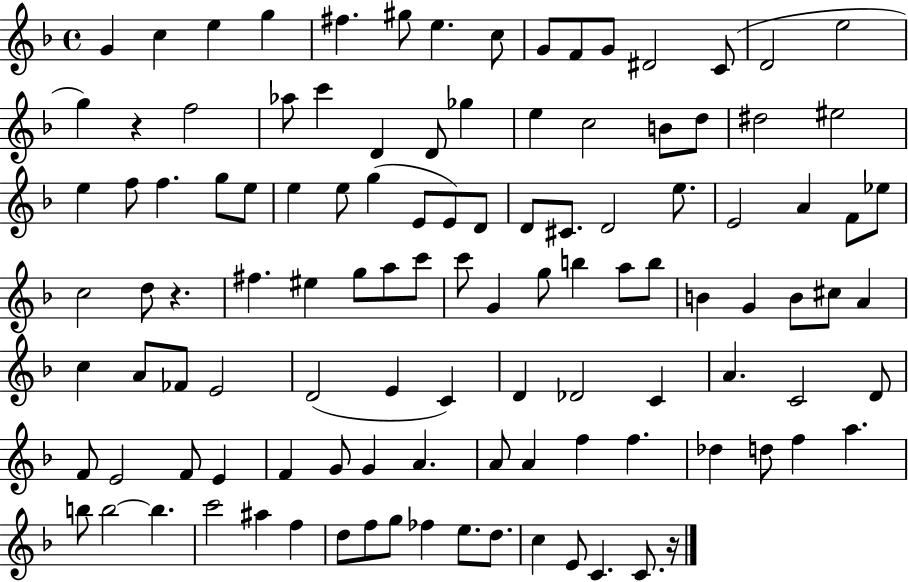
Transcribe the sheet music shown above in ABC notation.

X:1
T:
M:C
L:1/8
K:F
G2 c2 e2 g2 | ^f3 ^g e3 c | G F G ^D4 (C | D4 e4 |
g2) z2 f4 | _a c'2 D2 D _g2 | e2 c4 =B d | ^d4 ^e4 |
e2 f f3 g e | e2 e (g2 E E) D | D ^C3/2 D4 e3/2 | E4 A2 F _e |
c4 d z3 | ^f3 ^e2 g a c' | c' G2 g =b2 a =b | =B2 G2 =B ^c A2 |
c2 A _F E4 | (D4 E2 C2) | D2 _D4 C2 | A3 C4 D |
F E4 F E2 | F2 G G2 A3 | A A2 f2 f3 | _d2 =d f2 a3 |
=b =b4- =b3 | c'4 ^a2 f2 | d f g _f2 e3/2 d3/2 | c2 E C3 C3/2 z/2 |]